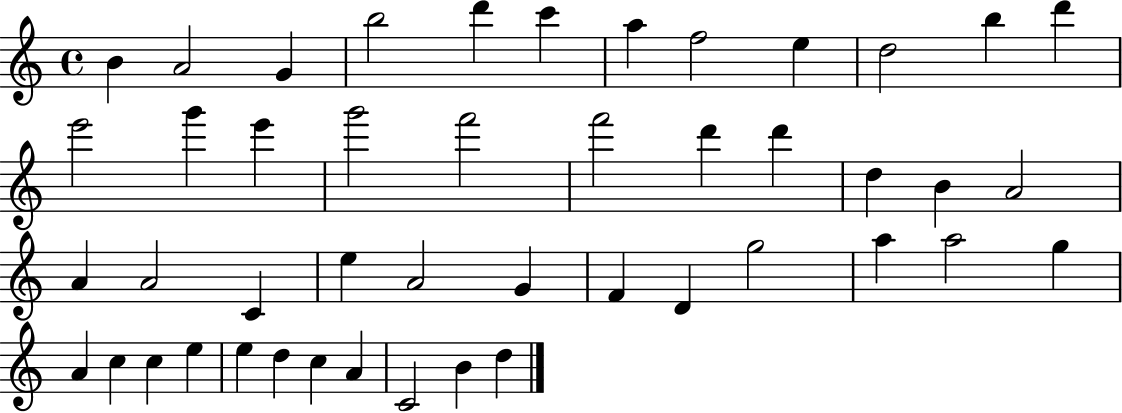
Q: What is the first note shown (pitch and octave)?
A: B4